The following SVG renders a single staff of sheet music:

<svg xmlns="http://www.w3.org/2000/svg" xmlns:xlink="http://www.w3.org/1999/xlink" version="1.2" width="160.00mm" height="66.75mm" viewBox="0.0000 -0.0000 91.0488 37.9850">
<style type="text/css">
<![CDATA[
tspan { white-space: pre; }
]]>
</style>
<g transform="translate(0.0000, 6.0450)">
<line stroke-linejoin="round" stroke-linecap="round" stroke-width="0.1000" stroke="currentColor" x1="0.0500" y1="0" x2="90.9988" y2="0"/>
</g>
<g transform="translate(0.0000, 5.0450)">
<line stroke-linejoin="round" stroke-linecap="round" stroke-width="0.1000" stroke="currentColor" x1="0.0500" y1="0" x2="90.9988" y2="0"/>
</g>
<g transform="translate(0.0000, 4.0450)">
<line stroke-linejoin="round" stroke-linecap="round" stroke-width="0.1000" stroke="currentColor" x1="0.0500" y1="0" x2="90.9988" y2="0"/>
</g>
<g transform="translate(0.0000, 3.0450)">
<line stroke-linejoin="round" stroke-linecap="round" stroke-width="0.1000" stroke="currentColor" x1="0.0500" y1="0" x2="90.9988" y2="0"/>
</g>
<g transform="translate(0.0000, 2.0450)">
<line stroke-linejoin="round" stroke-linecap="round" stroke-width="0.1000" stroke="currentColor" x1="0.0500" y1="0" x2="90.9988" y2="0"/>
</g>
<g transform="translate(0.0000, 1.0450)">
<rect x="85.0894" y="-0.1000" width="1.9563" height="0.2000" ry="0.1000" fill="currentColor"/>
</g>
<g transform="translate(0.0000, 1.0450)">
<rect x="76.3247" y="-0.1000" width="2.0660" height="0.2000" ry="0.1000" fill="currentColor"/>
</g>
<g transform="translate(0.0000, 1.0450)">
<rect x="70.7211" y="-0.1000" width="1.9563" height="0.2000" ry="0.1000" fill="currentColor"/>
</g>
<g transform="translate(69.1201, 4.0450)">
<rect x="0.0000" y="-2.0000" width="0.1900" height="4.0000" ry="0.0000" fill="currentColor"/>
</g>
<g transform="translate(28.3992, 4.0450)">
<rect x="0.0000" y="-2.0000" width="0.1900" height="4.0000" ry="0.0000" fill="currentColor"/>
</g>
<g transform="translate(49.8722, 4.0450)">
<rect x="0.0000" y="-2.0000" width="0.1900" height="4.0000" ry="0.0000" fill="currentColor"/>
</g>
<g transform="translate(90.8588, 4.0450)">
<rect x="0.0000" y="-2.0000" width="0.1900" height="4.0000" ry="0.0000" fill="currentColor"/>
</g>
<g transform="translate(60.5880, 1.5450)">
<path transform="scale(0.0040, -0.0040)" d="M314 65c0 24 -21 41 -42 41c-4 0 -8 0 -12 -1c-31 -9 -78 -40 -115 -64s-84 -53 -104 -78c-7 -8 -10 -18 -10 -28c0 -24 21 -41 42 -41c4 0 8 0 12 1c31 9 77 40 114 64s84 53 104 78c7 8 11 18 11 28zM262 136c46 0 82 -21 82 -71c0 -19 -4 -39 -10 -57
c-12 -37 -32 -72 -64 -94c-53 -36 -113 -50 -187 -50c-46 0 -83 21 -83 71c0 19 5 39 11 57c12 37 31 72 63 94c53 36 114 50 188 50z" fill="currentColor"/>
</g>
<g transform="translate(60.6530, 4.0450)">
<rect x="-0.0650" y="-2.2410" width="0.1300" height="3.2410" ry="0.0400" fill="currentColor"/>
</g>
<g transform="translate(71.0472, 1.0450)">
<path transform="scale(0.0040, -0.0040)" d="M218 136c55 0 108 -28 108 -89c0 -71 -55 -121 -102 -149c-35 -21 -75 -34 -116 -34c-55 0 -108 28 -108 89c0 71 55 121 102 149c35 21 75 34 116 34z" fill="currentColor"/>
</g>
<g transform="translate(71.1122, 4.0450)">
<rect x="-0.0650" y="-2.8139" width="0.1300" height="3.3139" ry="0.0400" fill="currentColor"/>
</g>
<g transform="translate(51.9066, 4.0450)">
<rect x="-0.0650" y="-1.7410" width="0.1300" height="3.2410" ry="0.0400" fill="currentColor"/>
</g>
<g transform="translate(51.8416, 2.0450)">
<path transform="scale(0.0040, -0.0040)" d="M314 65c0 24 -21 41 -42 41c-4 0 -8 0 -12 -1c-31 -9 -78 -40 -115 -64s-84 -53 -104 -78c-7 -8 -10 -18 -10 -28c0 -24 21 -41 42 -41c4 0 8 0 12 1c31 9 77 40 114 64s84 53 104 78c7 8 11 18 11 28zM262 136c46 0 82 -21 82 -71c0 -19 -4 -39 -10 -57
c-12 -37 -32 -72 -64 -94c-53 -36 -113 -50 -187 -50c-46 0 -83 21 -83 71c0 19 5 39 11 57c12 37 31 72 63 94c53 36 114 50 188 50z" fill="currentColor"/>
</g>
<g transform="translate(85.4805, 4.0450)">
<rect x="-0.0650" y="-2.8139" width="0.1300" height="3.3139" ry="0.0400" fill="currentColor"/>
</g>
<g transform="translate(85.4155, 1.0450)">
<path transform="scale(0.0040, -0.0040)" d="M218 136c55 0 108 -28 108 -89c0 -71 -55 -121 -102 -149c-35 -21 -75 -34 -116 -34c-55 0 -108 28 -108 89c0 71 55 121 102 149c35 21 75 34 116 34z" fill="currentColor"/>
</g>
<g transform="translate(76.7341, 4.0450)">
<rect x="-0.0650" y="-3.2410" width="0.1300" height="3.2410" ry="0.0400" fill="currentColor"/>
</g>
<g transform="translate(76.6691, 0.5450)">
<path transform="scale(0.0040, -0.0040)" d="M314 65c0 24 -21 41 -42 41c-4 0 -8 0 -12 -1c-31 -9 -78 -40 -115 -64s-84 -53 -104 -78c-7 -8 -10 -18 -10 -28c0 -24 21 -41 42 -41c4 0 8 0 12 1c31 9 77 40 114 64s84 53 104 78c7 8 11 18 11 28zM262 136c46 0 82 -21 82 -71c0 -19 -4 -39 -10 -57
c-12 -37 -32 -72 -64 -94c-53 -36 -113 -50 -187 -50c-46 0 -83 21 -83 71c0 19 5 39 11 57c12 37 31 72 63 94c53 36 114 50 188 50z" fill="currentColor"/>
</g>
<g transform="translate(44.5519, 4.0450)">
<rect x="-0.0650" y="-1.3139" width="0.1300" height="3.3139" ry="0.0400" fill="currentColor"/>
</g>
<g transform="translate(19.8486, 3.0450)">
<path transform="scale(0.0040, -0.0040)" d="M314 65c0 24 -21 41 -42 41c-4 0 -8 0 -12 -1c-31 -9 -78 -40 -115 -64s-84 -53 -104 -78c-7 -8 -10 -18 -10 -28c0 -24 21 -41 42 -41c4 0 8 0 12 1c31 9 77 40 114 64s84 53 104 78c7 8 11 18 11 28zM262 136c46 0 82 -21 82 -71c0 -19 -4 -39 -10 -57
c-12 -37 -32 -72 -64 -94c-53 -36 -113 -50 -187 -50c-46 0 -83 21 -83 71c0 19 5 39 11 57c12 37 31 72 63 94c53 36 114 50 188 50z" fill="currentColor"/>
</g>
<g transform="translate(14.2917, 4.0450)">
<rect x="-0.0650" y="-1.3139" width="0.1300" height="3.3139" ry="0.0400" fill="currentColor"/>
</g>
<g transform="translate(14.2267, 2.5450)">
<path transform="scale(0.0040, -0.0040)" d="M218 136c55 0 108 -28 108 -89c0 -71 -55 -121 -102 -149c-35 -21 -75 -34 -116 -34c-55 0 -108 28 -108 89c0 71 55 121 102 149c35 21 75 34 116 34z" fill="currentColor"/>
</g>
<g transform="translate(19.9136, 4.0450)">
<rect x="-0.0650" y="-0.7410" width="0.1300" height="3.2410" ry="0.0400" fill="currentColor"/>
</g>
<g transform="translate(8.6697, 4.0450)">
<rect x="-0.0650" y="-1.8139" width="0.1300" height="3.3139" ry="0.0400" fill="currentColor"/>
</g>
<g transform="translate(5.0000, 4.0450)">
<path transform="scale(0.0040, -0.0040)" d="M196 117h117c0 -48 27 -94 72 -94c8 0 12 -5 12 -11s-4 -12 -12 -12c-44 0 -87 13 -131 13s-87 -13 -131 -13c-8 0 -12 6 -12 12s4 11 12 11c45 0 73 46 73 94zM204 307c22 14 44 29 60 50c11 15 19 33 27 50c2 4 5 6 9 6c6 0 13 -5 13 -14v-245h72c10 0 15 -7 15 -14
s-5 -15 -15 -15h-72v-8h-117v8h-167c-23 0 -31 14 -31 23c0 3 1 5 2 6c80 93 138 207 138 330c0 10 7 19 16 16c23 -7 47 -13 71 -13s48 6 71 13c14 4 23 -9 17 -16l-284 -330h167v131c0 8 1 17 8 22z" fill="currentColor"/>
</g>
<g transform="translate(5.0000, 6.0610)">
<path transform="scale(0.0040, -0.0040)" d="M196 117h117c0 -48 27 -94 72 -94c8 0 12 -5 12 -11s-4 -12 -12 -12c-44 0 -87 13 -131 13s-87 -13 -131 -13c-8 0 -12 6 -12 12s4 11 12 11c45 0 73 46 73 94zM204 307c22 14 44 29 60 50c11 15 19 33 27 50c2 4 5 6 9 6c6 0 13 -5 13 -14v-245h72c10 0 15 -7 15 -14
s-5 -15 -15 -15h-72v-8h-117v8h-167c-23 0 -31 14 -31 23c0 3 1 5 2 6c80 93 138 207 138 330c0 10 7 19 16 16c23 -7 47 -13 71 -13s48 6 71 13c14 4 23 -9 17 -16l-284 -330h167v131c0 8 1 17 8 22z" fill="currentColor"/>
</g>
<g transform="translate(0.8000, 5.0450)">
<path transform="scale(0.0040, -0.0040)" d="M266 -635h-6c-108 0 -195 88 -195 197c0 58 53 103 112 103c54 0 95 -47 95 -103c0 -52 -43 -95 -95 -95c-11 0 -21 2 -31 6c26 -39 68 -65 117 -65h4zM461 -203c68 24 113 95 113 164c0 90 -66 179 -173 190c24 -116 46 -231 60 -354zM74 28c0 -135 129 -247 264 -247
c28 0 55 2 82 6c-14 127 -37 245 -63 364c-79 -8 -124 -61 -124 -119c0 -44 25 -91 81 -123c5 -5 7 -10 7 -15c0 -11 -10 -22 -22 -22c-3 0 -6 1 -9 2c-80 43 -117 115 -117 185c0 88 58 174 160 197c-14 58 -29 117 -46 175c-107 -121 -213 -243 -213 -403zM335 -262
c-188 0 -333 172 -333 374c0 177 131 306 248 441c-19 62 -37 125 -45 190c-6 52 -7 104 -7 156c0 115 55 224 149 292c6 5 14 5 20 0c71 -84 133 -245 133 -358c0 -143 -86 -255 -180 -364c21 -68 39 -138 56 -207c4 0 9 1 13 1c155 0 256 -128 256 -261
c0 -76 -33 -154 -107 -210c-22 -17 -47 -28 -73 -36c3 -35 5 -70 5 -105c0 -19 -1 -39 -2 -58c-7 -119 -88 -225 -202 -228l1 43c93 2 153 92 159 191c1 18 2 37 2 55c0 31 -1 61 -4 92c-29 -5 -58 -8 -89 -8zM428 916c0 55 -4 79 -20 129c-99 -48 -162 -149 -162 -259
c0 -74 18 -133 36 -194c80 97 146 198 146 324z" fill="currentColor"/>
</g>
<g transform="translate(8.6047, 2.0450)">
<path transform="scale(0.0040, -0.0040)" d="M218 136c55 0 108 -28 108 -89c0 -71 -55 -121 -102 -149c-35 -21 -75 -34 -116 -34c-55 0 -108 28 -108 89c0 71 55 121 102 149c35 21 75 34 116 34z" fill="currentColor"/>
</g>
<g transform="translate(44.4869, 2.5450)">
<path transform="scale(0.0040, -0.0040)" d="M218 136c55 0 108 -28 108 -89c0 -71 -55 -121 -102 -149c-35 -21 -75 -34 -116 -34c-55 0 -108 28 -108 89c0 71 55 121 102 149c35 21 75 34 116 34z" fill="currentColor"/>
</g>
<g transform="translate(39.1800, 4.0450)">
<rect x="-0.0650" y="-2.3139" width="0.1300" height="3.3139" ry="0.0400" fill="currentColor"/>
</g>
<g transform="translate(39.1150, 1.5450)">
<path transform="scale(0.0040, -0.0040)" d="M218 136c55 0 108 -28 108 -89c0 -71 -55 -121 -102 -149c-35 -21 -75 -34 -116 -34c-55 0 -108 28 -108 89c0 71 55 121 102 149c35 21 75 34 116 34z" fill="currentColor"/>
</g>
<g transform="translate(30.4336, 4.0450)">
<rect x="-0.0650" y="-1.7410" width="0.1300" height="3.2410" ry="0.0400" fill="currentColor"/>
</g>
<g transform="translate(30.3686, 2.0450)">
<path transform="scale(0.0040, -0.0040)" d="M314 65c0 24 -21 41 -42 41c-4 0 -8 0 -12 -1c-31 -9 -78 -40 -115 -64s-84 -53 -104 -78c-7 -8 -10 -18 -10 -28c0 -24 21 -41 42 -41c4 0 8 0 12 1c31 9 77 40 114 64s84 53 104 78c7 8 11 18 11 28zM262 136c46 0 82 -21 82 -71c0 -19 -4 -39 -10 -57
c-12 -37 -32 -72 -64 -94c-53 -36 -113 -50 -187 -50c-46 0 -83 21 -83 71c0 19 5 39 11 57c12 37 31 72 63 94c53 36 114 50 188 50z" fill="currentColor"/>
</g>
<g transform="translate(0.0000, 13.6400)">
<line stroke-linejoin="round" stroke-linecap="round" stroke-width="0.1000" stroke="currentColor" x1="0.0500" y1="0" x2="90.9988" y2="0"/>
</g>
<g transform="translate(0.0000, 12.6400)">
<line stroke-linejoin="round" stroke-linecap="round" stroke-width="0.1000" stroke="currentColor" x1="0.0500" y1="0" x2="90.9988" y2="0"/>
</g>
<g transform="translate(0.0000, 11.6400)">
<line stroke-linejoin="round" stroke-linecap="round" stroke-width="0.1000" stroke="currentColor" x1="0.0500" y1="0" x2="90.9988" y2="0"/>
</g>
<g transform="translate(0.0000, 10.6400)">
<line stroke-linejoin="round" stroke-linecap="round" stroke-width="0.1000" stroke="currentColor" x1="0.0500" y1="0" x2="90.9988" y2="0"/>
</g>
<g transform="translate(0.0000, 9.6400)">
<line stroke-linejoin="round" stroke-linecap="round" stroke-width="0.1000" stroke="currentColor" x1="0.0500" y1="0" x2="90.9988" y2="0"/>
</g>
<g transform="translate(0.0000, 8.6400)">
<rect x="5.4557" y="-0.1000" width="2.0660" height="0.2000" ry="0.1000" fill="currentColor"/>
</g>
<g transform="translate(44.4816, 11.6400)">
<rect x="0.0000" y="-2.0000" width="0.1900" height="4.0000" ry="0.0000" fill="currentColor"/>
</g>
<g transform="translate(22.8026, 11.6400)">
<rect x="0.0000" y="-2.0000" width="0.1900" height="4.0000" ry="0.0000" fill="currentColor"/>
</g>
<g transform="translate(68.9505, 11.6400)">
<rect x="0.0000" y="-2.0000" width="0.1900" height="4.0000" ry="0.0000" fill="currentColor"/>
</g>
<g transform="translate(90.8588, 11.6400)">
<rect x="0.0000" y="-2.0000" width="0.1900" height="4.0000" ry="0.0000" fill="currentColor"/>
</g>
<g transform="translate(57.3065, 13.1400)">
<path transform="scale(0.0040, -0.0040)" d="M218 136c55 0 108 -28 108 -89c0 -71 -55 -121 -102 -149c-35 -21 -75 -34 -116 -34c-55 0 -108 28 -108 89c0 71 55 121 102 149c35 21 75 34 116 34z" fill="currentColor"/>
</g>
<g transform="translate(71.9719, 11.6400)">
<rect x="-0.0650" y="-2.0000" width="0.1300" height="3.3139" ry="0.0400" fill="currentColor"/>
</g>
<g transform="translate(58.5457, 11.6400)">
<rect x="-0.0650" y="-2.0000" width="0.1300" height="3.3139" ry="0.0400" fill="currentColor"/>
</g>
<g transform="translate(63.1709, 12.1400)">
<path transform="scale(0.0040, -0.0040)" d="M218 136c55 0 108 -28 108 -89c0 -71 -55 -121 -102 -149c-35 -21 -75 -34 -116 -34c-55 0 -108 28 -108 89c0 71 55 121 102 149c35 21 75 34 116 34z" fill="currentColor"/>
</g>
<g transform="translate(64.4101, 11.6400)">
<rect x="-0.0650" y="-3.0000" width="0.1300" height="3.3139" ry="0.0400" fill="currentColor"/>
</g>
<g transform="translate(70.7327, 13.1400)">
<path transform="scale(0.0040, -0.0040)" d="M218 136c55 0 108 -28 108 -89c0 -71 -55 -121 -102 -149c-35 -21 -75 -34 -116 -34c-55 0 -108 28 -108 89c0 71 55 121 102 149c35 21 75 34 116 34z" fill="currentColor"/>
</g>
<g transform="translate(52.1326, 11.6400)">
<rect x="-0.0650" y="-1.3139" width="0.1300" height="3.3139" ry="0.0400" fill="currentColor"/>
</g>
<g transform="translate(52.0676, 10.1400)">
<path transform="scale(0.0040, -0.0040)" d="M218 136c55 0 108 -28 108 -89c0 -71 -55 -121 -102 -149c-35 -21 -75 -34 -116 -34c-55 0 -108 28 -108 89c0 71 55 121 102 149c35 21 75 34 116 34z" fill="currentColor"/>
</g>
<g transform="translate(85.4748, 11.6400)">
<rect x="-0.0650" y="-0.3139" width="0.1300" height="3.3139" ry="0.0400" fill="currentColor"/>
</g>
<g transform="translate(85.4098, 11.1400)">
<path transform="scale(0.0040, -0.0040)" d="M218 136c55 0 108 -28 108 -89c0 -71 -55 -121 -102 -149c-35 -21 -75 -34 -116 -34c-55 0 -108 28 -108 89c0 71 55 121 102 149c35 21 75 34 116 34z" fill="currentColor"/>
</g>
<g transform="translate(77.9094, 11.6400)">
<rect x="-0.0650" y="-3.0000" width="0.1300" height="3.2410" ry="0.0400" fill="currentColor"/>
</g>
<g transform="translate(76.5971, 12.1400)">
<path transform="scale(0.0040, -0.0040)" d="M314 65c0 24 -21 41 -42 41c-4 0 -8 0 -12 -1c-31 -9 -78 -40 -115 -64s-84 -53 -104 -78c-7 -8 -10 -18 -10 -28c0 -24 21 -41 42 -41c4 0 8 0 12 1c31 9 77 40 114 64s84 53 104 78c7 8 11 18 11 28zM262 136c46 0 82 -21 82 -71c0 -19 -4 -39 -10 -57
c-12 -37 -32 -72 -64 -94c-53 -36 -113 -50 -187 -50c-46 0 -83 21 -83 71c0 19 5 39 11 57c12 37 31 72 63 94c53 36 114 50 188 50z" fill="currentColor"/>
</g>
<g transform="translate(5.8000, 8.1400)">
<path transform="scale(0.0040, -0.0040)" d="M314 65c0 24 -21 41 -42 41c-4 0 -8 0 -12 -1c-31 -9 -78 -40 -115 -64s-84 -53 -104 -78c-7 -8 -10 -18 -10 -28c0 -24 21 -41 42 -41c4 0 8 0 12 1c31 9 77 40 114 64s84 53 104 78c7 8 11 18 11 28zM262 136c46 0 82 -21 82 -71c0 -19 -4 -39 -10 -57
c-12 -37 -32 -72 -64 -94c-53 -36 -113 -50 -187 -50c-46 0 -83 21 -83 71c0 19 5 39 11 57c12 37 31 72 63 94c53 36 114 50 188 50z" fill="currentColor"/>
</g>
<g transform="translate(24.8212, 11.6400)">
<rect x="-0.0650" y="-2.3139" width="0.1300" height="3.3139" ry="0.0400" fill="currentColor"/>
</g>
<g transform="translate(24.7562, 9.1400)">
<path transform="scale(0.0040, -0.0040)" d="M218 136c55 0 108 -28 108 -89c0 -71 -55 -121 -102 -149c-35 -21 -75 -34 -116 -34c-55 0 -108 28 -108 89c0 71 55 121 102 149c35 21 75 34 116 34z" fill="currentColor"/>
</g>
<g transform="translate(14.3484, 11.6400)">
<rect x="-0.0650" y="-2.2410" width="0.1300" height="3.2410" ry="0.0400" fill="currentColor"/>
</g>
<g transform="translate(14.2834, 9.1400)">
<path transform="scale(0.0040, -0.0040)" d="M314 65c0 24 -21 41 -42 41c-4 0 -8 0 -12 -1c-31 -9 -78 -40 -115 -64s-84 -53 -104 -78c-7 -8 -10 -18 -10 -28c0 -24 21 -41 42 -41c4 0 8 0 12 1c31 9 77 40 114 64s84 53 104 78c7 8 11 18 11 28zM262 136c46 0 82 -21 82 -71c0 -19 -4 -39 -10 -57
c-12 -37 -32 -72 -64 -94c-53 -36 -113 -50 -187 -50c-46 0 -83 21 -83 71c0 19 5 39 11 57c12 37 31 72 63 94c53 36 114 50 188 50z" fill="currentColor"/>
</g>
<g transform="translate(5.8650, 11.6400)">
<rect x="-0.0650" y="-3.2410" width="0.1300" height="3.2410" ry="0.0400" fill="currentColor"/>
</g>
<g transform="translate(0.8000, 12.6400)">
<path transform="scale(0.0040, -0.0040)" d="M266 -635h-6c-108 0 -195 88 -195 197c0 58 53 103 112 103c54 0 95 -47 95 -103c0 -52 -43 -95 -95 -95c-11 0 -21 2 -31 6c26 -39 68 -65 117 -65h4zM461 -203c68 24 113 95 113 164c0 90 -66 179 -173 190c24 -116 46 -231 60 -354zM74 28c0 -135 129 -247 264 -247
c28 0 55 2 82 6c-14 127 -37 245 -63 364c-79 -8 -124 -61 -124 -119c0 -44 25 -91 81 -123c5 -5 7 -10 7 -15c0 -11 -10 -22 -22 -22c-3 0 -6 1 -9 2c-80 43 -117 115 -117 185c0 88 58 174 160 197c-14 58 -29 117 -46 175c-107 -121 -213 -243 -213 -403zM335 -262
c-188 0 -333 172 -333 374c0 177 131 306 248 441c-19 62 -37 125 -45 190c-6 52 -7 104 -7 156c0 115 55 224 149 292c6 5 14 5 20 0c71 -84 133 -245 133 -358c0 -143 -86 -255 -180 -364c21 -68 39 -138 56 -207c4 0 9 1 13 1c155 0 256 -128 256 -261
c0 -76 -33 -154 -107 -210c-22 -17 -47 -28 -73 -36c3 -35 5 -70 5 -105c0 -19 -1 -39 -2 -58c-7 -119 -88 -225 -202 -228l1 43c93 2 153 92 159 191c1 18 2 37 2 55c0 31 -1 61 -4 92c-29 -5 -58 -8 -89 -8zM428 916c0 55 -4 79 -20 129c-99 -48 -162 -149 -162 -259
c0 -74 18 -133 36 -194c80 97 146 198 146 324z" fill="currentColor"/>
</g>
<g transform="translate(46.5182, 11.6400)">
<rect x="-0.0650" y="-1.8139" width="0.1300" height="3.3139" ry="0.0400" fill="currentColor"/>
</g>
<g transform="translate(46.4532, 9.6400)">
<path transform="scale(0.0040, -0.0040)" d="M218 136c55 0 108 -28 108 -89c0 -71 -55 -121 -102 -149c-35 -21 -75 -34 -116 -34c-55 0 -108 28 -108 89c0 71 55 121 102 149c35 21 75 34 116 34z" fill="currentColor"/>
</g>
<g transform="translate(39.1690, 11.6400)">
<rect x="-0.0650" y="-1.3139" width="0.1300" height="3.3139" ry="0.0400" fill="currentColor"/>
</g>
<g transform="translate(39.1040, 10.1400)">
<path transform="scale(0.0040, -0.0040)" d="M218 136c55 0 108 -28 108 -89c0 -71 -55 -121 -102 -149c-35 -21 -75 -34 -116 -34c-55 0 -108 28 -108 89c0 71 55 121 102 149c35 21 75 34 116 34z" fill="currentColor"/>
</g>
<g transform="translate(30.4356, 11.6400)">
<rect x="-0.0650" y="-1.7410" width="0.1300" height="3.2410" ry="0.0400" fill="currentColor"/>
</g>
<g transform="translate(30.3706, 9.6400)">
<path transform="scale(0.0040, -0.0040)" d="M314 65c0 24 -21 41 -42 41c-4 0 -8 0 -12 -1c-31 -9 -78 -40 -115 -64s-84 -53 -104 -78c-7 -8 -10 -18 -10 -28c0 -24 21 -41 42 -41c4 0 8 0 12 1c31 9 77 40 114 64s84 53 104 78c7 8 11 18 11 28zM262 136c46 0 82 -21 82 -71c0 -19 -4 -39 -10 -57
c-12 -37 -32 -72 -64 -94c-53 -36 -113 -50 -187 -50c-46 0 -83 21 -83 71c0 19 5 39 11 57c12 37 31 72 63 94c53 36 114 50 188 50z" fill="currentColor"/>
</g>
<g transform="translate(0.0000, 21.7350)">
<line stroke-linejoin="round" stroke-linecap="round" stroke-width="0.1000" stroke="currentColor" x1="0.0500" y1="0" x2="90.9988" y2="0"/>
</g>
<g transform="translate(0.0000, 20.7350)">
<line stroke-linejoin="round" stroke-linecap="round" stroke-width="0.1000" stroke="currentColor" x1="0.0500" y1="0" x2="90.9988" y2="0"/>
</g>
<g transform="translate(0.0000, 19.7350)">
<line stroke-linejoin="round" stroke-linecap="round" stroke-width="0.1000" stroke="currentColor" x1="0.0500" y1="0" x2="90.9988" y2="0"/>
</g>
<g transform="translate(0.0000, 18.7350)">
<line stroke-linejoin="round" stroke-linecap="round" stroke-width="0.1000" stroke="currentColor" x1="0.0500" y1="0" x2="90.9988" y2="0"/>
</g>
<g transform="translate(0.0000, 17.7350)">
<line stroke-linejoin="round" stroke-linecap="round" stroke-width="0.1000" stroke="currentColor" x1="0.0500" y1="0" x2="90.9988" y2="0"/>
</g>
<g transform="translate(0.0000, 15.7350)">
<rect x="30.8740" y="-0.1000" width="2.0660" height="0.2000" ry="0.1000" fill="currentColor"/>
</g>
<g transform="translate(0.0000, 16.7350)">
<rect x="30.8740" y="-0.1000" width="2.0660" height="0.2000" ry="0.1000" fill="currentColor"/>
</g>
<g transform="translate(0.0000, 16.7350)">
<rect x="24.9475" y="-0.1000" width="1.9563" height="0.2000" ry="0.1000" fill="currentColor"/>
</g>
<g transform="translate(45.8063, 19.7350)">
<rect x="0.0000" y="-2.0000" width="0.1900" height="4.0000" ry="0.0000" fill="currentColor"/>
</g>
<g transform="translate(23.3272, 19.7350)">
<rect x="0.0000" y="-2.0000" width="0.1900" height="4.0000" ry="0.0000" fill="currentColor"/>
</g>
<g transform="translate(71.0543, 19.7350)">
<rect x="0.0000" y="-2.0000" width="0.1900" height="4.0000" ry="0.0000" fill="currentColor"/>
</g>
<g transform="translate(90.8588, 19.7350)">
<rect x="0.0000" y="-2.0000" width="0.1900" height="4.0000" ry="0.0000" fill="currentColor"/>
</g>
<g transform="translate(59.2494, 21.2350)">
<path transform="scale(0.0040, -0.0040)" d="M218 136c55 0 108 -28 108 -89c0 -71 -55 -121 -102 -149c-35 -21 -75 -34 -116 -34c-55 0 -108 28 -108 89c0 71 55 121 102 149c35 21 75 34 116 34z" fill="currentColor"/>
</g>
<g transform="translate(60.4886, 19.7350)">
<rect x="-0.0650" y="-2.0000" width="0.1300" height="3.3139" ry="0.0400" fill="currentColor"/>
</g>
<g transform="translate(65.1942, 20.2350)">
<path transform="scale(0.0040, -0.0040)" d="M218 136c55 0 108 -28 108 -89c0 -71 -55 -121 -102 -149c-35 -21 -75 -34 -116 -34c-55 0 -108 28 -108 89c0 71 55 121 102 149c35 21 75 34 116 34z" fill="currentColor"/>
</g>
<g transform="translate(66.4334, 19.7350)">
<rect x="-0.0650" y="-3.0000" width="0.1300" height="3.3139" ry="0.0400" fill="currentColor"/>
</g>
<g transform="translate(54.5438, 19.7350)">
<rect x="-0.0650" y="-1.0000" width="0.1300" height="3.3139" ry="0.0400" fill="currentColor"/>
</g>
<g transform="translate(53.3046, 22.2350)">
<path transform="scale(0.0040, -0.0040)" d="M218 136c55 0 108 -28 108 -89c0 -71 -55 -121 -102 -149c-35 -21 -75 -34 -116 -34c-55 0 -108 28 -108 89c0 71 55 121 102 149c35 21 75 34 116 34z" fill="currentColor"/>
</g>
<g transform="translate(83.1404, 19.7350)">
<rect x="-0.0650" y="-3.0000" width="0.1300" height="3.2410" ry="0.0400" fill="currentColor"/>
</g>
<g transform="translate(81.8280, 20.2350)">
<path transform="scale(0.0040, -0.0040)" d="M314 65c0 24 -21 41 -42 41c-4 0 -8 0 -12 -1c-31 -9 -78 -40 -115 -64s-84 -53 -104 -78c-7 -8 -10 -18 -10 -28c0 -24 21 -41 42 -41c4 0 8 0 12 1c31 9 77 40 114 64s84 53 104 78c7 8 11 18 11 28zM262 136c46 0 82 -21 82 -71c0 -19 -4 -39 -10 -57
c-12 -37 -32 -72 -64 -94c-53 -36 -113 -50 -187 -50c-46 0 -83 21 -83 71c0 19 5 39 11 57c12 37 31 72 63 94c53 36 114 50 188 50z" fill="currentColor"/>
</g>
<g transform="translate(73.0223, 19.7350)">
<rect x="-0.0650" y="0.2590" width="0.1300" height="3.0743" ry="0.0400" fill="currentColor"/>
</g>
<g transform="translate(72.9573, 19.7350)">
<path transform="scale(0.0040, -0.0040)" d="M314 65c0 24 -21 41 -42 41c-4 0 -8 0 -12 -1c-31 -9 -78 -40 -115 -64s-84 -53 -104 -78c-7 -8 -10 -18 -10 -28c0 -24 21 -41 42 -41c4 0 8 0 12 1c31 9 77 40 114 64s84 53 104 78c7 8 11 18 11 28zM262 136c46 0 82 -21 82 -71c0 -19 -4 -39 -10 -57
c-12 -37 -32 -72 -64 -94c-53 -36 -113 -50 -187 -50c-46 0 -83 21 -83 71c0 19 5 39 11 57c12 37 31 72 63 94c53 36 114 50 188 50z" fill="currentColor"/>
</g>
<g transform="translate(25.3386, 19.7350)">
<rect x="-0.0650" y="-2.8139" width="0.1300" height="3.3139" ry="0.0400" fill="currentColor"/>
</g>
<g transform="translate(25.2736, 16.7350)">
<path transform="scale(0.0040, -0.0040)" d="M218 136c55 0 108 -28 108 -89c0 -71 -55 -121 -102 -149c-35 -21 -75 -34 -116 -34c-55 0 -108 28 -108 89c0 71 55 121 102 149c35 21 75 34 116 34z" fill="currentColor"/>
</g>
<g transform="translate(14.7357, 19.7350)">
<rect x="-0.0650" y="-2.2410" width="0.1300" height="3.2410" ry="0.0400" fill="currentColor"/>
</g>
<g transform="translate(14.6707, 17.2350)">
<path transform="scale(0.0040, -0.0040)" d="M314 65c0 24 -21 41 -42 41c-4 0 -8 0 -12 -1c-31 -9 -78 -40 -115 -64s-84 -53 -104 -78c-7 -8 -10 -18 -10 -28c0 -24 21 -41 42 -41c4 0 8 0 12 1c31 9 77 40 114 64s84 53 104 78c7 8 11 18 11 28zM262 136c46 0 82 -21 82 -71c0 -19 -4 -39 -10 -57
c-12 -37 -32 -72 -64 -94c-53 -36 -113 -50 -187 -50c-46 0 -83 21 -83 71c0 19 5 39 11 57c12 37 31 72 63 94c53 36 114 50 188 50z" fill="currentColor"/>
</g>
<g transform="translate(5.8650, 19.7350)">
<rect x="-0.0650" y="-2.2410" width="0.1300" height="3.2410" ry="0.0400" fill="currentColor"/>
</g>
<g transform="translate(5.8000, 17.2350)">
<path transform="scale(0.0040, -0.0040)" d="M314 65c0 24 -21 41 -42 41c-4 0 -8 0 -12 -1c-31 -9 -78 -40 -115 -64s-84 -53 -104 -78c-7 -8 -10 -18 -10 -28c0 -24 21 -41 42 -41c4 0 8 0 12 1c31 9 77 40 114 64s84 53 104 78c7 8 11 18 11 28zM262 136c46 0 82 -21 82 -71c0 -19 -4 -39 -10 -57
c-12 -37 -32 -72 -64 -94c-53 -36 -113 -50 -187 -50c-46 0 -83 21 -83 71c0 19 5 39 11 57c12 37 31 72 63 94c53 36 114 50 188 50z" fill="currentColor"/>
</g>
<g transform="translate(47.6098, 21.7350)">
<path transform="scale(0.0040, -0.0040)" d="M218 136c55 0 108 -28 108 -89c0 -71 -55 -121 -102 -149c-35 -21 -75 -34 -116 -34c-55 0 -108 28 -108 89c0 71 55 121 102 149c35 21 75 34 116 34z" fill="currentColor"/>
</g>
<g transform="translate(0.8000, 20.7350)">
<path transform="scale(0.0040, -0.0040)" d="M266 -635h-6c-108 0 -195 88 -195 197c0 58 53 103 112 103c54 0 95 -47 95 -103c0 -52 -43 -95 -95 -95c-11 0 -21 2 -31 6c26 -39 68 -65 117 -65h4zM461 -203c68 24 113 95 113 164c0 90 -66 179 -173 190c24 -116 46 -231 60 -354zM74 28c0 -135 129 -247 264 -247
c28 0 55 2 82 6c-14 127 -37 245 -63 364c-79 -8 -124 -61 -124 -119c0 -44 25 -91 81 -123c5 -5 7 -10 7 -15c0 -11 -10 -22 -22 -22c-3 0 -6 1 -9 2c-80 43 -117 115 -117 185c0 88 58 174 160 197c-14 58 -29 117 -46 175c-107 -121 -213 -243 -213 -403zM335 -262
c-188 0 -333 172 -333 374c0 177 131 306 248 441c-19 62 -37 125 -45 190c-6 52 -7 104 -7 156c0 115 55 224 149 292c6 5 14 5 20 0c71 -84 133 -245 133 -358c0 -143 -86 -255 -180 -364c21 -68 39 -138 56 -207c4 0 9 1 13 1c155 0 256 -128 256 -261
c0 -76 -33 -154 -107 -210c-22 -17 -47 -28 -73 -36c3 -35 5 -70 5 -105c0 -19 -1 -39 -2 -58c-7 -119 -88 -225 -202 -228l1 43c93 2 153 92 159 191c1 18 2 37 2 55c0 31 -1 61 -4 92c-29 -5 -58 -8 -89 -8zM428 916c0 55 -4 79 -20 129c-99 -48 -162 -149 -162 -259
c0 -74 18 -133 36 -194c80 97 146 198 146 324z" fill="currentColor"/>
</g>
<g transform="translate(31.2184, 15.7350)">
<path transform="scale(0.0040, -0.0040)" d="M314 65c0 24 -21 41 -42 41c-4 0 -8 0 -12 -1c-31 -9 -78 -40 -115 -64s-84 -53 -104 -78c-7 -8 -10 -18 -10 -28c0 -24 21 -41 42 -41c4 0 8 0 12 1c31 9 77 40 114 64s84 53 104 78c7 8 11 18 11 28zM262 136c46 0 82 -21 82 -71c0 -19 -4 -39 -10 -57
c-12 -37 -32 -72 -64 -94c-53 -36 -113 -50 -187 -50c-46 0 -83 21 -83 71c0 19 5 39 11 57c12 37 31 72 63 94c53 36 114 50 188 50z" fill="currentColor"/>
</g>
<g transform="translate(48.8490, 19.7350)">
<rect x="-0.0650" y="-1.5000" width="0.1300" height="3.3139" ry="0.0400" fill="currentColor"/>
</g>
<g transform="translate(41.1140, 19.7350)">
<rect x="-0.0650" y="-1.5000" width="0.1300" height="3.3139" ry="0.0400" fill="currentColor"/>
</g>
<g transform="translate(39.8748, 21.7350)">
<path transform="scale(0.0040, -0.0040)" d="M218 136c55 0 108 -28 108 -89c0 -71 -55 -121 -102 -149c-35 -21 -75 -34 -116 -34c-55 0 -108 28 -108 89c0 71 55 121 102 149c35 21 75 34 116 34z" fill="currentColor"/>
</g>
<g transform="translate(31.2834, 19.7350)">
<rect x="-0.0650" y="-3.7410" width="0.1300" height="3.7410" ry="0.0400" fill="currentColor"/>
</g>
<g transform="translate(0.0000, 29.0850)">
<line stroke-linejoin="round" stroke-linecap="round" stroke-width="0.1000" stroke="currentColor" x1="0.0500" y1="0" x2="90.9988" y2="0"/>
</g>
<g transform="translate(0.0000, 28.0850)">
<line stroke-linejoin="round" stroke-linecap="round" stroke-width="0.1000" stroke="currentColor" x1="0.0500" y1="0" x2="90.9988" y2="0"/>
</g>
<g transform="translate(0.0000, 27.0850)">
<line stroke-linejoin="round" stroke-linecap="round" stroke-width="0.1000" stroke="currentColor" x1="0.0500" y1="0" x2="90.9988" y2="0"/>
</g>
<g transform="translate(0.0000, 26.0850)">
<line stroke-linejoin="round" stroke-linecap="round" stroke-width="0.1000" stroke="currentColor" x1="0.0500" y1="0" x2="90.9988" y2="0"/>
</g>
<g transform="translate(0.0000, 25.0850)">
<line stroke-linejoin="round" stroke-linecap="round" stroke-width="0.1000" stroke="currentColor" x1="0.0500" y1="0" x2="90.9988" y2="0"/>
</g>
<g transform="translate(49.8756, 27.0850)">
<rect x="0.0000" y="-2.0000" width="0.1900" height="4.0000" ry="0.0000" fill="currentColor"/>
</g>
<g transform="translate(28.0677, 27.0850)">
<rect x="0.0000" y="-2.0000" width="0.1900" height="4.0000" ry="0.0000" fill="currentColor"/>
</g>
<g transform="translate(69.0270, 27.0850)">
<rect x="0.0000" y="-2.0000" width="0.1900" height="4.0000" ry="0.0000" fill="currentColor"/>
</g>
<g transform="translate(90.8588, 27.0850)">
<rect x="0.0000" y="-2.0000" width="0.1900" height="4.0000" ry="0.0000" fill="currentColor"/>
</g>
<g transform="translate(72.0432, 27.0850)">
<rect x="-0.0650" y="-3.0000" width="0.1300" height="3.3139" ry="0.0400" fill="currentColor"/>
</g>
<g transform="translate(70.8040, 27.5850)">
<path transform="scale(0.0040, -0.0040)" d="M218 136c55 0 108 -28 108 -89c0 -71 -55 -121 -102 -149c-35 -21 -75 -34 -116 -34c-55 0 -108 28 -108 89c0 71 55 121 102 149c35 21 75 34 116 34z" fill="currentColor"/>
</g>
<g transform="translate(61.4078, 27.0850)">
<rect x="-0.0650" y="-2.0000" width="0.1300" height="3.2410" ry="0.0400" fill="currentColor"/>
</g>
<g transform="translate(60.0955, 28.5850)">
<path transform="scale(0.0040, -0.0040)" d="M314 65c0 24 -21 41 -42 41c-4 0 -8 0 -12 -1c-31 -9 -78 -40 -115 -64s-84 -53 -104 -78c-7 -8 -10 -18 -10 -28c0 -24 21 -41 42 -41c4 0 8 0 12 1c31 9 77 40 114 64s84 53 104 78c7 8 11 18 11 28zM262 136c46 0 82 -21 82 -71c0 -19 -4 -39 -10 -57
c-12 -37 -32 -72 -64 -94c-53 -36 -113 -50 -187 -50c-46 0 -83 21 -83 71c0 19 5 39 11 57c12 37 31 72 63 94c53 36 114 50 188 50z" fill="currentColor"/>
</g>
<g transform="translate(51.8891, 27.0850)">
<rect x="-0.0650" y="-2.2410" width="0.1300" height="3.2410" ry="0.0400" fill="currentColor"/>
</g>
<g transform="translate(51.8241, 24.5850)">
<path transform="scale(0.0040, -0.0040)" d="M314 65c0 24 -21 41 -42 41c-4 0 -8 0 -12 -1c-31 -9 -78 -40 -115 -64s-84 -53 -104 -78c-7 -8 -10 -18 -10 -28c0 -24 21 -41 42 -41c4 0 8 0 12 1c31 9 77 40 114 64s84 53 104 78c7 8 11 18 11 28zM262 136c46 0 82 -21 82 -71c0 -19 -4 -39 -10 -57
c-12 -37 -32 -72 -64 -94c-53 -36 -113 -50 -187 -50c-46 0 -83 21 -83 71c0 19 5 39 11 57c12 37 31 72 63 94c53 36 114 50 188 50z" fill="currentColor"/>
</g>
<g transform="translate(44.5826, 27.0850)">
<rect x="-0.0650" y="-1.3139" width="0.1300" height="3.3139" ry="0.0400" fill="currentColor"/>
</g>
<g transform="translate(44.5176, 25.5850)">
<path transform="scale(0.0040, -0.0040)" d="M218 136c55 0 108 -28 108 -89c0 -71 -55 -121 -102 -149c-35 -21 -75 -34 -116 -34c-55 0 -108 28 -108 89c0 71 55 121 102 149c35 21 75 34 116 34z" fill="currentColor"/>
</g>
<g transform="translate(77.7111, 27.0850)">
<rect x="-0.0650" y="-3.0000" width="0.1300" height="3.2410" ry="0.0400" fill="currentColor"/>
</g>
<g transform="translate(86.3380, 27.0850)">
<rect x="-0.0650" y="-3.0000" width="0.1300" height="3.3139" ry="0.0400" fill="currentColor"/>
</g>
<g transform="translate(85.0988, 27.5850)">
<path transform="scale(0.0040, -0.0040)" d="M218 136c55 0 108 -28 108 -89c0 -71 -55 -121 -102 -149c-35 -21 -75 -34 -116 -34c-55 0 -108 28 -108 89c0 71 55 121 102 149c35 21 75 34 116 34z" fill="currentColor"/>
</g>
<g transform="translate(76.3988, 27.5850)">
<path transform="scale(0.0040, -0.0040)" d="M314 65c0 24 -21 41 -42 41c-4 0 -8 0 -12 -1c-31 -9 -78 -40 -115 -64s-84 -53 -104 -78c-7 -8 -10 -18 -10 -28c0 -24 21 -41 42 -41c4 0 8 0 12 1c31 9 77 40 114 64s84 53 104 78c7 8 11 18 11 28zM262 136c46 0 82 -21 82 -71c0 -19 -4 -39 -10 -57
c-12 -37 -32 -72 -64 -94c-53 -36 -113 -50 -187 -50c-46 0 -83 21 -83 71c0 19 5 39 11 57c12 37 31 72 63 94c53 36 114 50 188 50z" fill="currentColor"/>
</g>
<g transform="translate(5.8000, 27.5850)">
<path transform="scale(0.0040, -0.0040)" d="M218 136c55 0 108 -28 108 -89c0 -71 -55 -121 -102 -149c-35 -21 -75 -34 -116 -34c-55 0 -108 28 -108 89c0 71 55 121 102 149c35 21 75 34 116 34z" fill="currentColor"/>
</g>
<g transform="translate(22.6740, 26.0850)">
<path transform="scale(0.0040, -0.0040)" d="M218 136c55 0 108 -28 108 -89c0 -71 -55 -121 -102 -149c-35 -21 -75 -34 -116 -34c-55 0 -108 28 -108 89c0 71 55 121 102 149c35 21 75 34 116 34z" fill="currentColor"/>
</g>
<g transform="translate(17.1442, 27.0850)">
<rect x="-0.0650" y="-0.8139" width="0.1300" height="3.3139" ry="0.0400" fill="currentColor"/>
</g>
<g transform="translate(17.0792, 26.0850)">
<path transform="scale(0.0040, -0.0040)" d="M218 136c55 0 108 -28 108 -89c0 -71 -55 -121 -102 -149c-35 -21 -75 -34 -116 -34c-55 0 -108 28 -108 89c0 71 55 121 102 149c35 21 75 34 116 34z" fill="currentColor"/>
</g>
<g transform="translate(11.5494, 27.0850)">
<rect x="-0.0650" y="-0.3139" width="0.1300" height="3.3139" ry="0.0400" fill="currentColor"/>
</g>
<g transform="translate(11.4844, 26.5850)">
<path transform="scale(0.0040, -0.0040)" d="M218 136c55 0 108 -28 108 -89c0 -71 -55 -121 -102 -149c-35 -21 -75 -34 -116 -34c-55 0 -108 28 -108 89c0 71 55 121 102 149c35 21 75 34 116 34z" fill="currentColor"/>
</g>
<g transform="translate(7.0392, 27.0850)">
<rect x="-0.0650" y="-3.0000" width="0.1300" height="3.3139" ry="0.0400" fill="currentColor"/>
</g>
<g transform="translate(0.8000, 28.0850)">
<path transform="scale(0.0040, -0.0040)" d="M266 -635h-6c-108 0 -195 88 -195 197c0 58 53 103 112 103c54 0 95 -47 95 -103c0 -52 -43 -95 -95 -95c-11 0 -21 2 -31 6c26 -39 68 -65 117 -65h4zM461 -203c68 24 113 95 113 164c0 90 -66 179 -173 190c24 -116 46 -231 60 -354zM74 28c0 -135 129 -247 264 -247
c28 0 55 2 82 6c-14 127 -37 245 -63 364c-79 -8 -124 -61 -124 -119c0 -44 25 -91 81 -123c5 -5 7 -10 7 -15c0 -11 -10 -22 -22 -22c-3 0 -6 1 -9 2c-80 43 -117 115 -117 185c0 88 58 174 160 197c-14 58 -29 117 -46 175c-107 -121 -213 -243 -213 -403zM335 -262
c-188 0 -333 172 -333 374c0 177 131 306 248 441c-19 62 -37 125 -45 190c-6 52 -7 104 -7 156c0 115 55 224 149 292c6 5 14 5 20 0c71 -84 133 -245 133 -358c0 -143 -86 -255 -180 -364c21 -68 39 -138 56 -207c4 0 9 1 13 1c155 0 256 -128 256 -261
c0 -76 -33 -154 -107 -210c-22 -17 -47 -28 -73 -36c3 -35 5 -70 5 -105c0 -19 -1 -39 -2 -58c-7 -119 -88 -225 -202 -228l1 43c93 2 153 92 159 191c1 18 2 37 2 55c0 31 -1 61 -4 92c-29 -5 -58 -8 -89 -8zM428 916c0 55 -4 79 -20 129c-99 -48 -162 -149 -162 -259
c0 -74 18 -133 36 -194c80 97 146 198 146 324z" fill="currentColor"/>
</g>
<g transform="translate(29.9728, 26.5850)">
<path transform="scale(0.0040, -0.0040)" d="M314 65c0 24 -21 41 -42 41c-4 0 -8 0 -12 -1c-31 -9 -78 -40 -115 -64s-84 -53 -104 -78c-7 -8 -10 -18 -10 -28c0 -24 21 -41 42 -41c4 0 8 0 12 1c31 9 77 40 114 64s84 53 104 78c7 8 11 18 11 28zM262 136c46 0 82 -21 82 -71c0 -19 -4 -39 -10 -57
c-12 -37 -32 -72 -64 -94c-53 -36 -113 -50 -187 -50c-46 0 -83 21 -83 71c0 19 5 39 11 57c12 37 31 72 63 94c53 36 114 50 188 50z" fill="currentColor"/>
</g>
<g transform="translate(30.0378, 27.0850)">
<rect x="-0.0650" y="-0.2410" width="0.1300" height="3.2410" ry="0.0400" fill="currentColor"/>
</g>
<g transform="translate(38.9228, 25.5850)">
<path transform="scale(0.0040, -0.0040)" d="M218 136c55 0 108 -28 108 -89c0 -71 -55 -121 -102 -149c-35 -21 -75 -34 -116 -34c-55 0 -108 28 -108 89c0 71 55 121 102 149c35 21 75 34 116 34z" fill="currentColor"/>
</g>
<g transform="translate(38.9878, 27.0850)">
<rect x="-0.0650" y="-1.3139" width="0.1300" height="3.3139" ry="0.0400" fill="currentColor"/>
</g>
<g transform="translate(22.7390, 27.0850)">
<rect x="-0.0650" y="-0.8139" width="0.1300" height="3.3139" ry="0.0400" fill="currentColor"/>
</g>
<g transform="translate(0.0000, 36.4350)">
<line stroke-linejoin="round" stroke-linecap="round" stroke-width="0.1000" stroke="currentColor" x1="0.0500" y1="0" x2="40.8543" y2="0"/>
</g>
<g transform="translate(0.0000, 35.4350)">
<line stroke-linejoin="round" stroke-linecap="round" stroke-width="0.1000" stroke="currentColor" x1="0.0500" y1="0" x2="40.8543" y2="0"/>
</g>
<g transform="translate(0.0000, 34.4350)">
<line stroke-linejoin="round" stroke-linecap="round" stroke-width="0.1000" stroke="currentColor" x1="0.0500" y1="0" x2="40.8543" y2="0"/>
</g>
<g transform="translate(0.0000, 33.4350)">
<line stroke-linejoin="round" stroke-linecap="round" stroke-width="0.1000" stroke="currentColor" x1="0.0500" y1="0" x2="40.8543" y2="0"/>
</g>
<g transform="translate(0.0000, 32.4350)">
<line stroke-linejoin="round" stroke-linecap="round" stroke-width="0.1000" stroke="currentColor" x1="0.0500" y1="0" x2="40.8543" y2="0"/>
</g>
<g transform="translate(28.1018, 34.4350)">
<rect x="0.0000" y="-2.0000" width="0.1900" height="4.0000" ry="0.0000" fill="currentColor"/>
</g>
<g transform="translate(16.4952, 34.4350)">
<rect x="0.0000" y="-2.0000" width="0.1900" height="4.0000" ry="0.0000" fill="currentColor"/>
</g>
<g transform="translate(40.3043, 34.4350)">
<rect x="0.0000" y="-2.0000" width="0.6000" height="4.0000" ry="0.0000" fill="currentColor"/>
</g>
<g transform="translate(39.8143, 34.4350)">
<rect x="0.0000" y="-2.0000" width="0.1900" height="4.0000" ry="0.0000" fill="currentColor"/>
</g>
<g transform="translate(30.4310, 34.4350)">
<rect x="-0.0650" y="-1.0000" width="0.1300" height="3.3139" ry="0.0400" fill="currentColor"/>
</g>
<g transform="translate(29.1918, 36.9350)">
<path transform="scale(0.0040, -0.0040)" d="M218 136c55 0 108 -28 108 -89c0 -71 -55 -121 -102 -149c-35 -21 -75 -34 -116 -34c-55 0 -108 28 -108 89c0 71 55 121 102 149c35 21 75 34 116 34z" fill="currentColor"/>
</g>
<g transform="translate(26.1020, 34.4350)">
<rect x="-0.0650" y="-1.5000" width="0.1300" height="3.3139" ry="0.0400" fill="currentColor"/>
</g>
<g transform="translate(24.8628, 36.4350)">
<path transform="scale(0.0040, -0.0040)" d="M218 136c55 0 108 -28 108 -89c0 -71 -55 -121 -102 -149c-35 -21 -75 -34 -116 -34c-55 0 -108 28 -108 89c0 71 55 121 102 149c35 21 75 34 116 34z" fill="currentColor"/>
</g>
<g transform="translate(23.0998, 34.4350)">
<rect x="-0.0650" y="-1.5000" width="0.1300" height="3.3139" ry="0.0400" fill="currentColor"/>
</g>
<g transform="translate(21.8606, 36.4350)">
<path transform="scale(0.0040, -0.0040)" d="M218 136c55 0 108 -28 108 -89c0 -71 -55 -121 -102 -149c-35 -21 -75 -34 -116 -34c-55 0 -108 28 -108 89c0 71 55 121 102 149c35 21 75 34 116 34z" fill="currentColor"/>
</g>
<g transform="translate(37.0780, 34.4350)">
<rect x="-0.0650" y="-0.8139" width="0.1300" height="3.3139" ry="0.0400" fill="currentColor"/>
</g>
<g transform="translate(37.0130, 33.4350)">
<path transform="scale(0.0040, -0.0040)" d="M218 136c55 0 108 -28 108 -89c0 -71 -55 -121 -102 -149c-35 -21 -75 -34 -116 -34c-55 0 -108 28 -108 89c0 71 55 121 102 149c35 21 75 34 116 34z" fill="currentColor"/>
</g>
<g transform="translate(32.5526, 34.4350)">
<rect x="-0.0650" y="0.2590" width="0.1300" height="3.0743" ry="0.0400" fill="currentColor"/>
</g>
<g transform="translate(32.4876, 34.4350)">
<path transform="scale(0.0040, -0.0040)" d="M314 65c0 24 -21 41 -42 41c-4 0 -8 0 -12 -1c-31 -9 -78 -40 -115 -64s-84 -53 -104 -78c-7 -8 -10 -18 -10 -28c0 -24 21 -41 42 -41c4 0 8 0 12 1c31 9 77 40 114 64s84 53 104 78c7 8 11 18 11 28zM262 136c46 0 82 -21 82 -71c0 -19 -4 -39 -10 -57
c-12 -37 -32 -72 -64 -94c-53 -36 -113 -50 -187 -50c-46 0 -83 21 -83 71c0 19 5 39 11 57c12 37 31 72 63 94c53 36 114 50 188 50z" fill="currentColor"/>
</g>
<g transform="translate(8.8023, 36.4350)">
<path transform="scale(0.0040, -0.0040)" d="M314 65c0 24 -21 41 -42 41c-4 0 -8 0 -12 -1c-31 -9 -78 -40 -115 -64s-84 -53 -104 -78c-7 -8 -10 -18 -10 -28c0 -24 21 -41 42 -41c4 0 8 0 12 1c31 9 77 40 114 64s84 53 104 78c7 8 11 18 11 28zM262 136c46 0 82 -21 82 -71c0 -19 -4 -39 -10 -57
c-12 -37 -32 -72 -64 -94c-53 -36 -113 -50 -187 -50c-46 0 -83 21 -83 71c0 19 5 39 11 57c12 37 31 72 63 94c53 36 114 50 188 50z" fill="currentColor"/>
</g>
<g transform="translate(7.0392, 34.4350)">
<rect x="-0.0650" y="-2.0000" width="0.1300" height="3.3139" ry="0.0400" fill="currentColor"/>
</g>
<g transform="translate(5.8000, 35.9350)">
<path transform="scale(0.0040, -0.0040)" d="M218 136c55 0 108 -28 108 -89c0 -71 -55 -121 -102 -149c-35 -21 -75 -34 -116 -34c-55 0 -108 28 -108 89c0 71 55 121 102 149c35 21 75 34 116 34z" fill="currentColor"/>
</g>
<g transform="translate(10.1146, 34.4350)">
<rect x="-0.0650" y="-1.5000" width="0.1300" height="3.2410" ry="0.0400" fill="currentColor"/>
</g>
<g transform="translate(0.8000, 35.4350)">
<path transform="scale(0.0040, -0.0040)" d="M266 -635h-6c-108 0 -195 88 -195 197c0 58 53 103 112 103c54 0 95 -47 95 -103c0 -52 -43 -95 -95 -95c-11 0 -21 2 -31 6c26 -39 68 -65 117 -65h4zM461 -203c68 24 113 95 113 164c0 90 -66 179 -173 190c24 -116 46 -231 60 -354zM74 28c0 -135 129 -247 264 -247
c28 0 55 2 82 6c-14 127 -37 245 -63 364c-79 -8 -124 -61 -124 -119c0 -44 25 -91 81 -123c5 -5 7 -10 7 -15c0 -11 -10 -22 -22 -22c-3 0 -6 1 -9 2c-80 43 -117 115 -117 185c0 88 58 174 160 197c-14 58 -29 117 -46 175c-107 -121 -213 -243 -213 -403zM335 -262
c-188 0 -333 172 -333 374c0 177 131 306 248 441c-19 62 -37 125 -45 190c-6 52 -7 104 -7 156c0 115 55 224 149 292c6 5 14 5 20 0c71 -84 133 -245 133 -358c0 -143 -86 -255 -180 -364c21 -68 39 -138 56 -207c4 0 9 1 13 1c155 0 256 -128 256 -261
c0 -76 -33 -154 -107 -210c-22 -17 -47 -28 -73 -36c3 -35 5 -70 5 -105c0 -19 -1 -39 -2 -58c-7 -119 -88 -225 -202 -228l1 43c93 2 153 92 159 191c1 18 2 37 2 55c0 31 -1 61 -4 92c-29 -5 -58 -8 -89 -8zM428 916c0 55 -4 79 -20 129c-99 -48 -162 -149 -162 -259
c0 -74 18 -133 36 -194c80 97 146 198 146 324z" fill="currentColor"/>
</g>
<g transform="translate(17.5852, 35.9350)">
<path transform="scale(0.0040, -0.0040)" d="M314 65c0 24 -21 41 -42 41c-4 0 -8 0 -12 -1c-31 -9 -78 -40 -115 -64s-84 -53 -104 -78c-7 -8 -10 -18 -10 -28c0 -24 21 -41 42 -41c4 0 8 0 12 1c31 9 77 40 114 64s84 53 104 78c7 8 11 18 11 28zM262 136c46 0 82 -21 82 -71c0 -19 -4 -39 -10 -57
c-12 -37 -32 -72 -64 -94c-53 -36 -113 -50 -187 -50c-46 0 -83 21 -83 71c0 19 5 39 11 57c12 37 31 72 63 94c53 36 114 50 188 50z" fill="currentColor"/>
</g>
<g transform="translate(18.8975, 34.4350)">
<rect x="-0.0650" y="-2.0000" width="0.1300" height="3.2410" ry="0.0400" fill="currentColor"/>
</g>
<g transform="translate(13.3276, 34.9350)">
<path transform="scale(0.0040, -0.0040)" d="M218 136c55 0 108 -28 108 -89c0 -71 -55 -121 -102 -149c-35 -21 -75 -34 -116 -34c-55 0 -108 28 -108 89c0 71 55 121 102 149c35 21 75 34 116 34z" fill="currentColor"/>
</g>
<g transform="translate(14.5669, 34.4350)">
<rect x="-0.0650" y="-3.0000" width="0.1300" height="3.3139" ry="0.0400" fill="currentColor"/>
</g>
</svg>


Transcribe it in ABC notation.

X:1
T:
M:4/4
L:1/8
K:C
f2 e2 d4 | f4 g2 e2 | f4 g4 | a2 b4 a2 |
b4 g4 | g2 f4 e2 | f2 e2 F2 A2 | F2 A4 c2 |
g4 g4 | a2 c'4 E2 | E2 D2 F2 A2 | B4 A4 |
A2 c2 d2 d2 | c4 e2 e2 | g4 F4 | A2 A4 A2 |
F2 E4 A2 | F4 E2 E2 | D2 B4 d2 |]